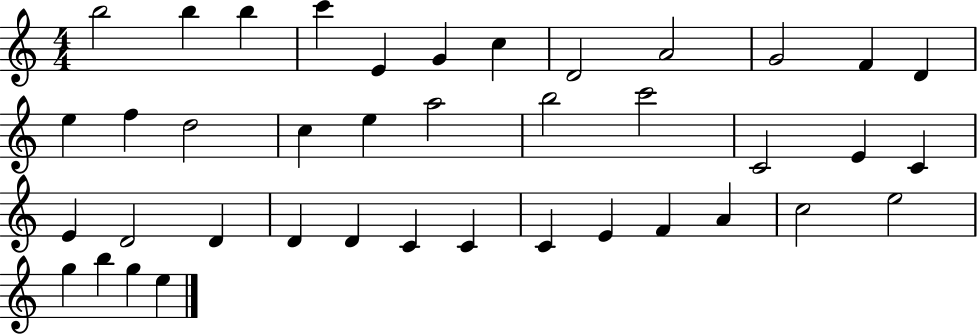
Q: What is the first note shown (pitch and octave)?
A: B5